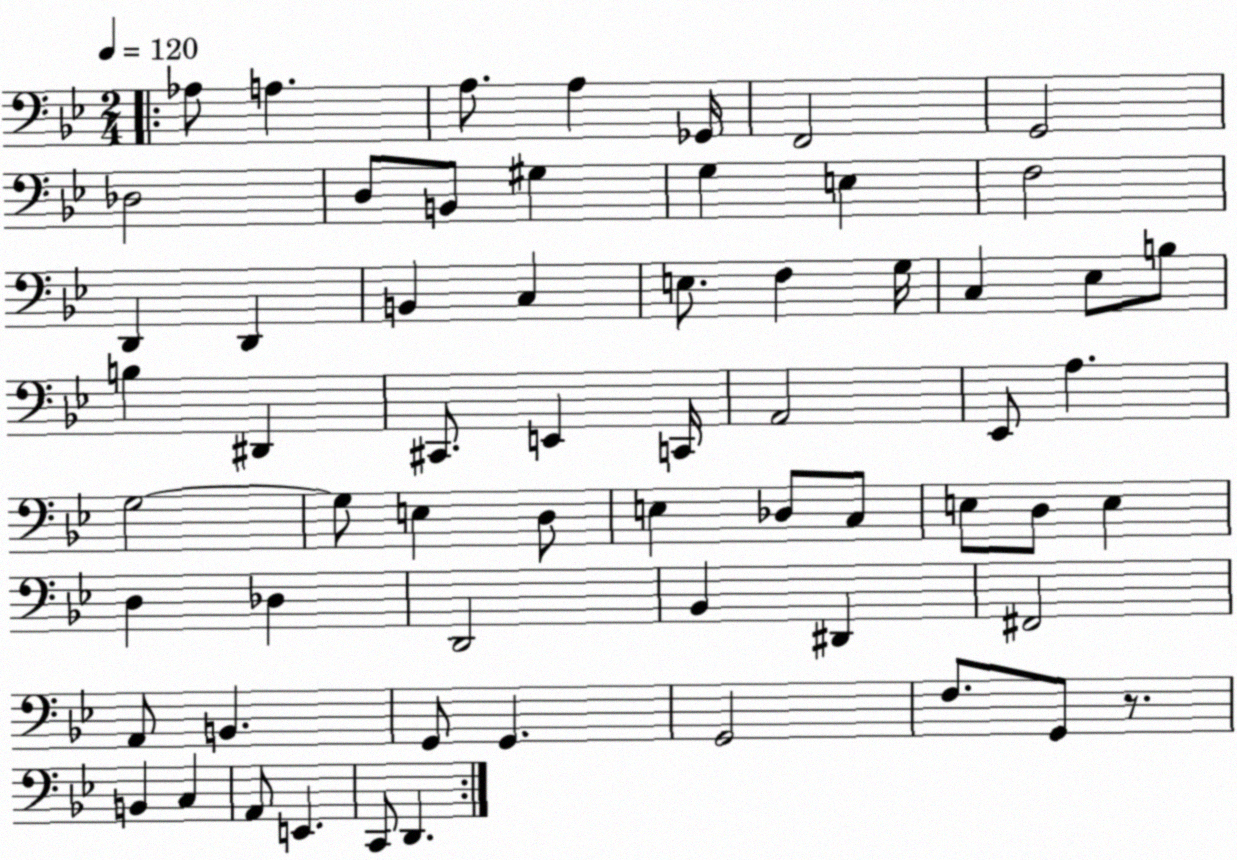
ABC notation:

X:1
T:
M:2/4
L:1/8
Q:1/4=120
K:Bb clef=bass
|: _A, =A,3 | A,3/2 A,2 _G,,/2 | F,,4 | G,,4 |
_D,4 | D, =B,, ^G,2 | G,2 =E,2 | F,4 |
D,,2 D,,2 | =B,,2 C,2 | =E,3/2 F,2 G,/2 | C,2 E, =B, |
=B,2 ^D,,2 | ^C,,3/2 =E,,2 =C,,/2 | A,,4 | E,, A,3 |
G,4- | G, =E,2 D, | =E,2 _D, C, | =E, D, =E,2 |
D,2 _D,2 | D,,4 | B,,2 ^D,,2 | ^F,,4 |
A,, =B,,3 | G,, G,,3 | G,,4 | F,3/2 G,, z3/2 |
=B,,2 C,2 | A,, =E,,3 | C,, D,,3 :|